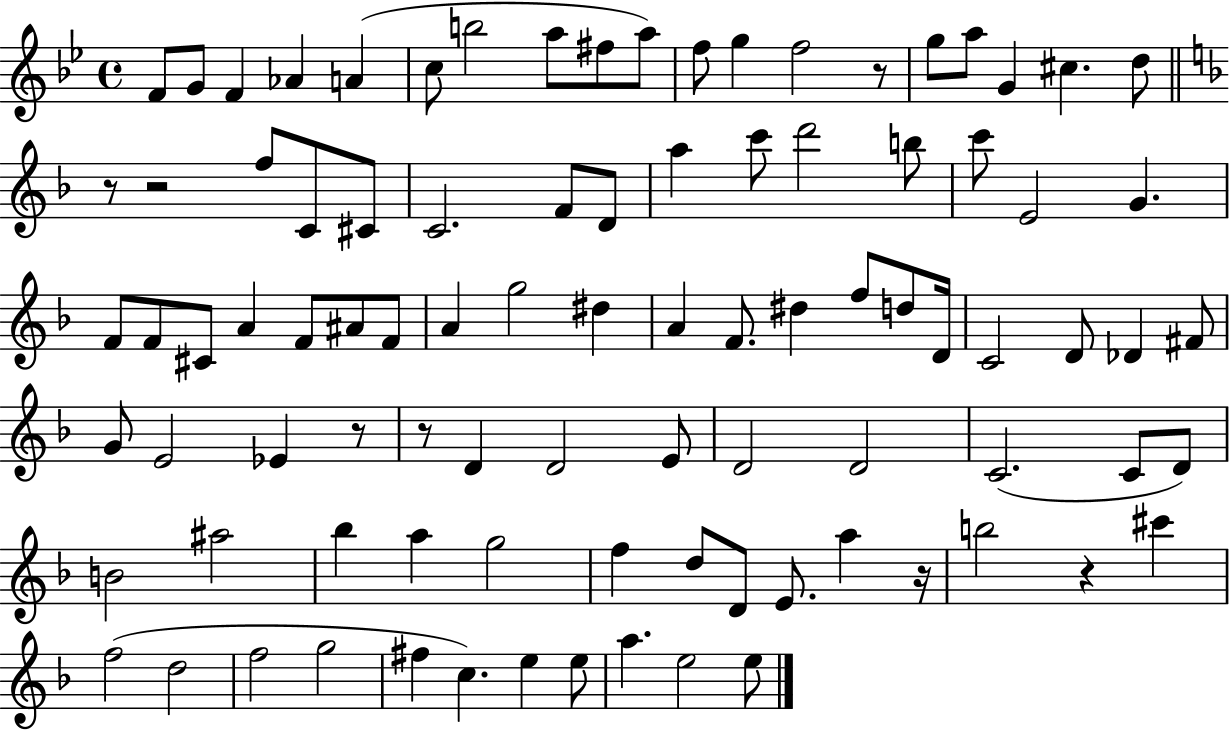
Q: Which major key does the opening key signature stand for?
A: Bb major